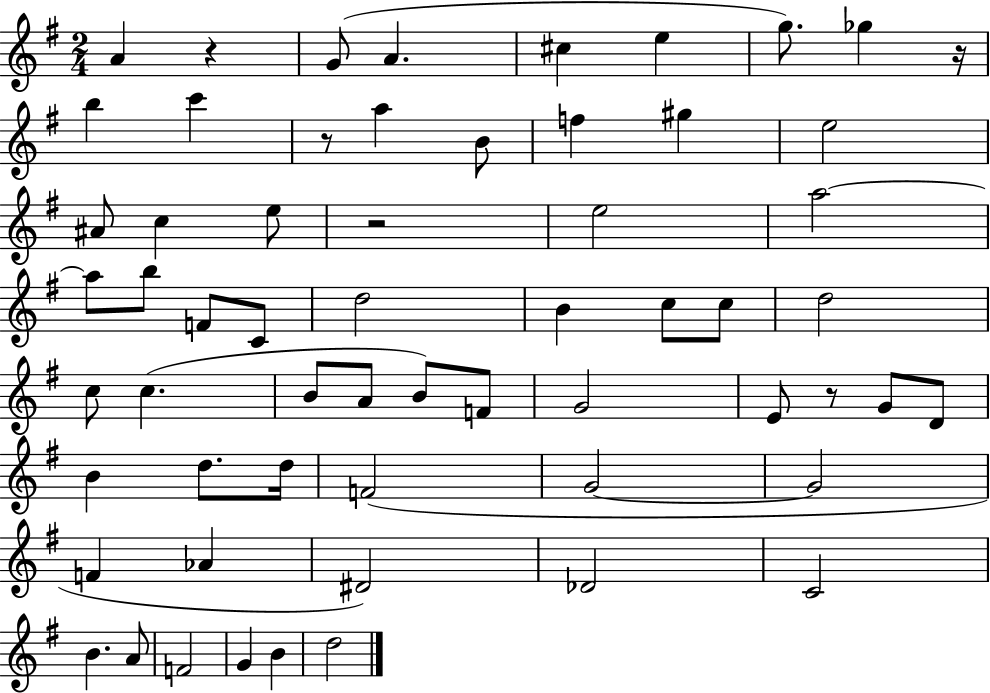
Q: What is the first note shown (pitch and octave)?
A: A4